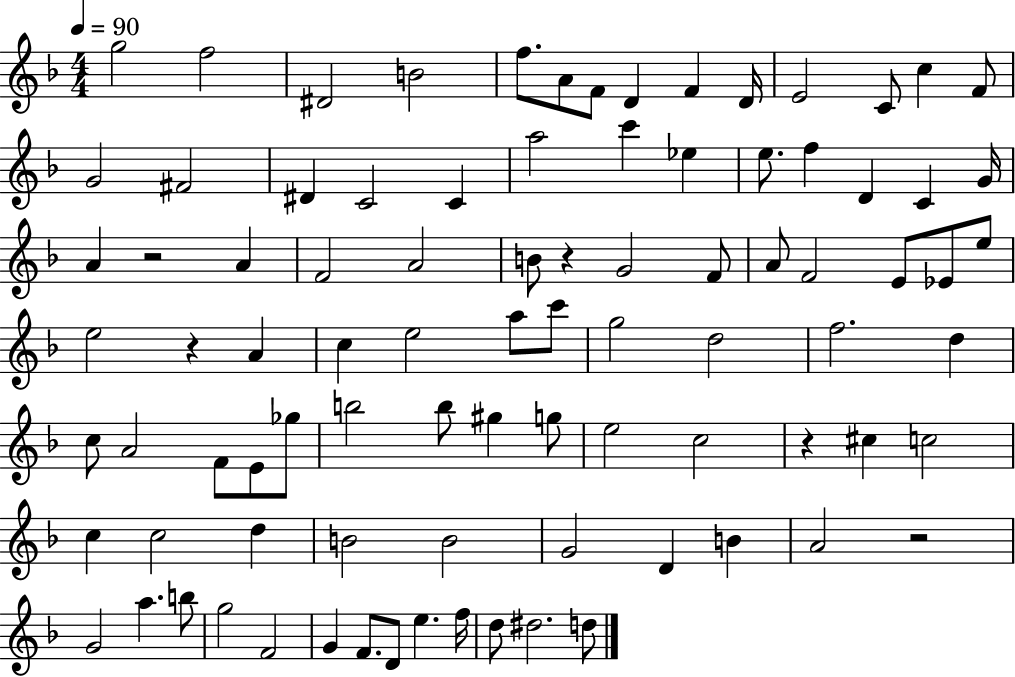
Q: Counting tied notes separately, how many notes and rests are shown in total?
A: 89